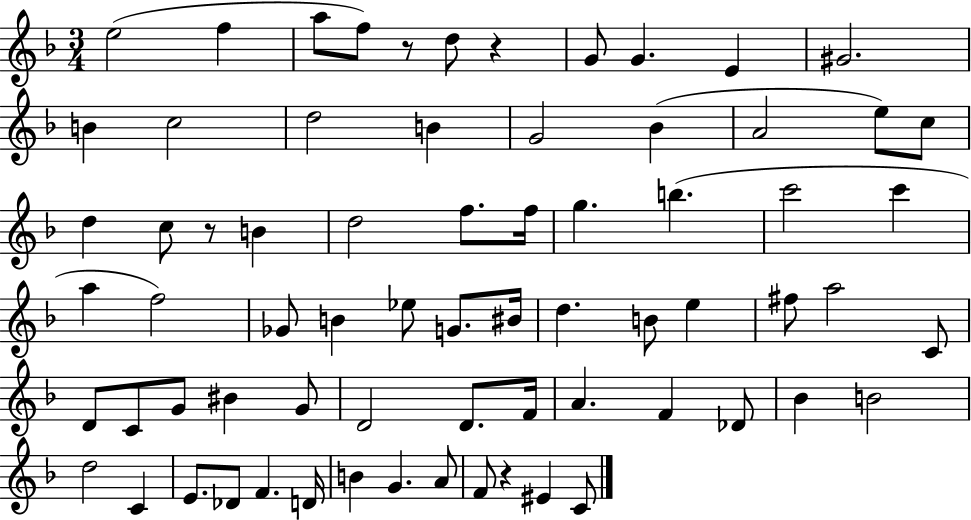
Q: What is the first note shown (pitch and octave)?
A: E5